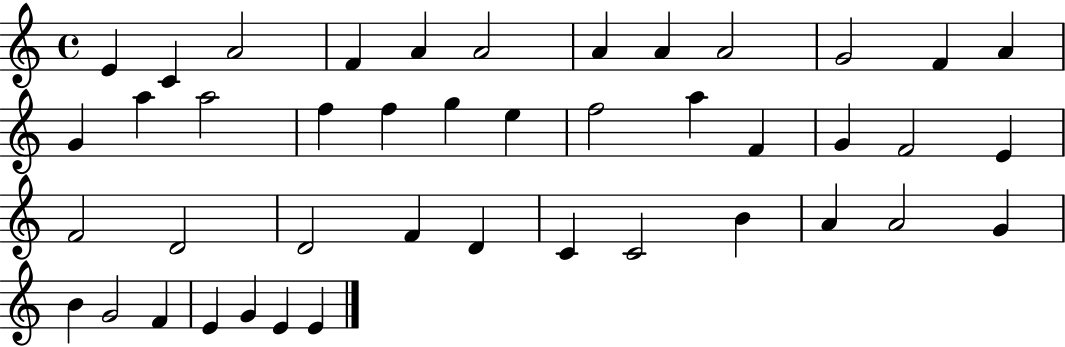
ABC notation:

X:1
T:
M:C
L:1/8
K:C
E2 C2 A4 | F2 A2 A4 | A2 A2 A4 | G4 F2 A2 |
G2 a2 a4 | f2 f2 g2 e2 | f4 a2 F2 | G2 F4 E2 |
F4 D4 | D4 F2 D2 | C2 C4 B2 | A2 A4 G2 |
B2 G4 F2 | E2 G2 E2 E2 |]